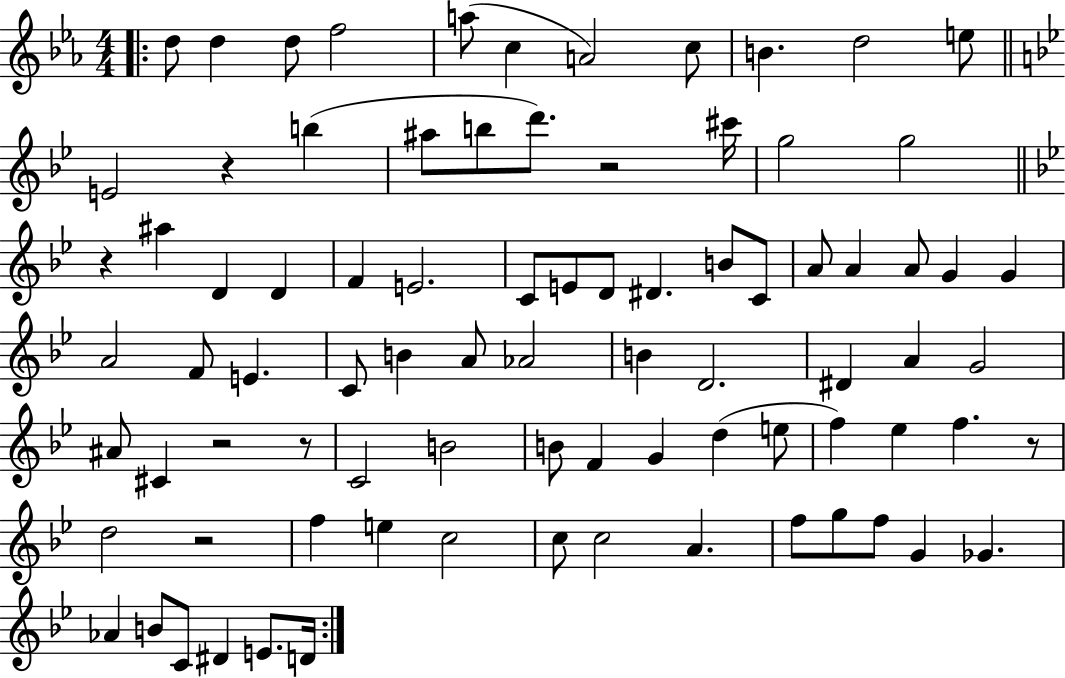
X:1
T:
M:4/4
L:1/8
K:Eb
|: d d2 d f4 | (=a c2 =A4) c | =B3 d4 =e ||
K:Gm
=E4 z2 (=b2 | ^a =b d'3/2) z4 ^c'/2 | g4 g4 ||
K:Bb
z2 ^a2 D2 D2 | F2 =E6 | C =E D ^D3 =B C | A A2 A G2 G2 |
A4 F =E3 | C =B2 A _A4 | =B2 D6 | ^D2 A2 G4 |
^A ^C2 z4 z | C4 =B4 | =B F2 G2 (d2 =e | f2) e2 f3 z |
d4 z4 | f2 =e2 c4 | c c4 A3 | f g f G2 _G3 |
_A2 =B C ^D2 =E3/2 =D/2 :|